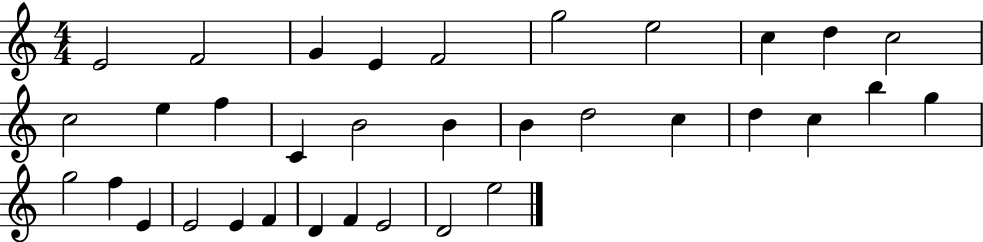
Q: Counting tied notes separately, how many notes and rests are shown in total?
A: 34